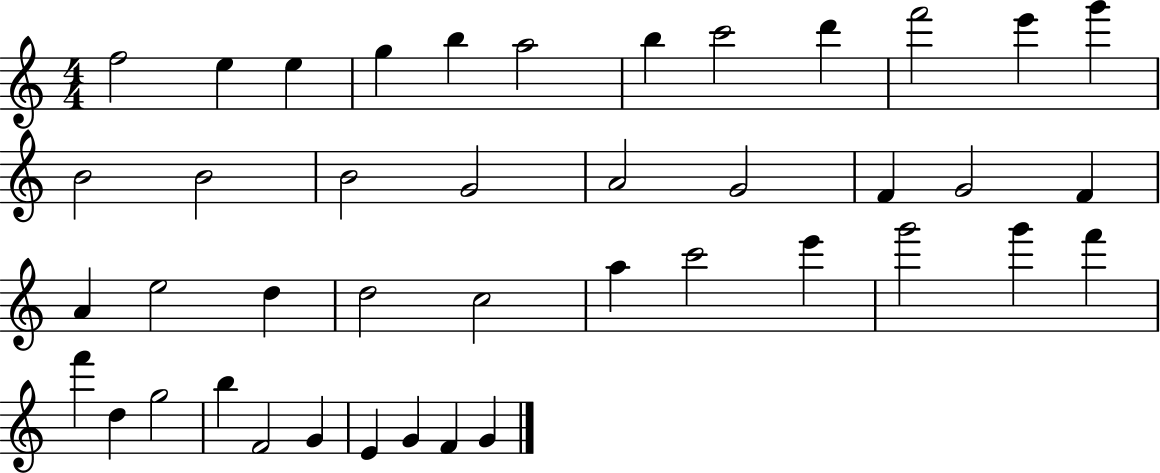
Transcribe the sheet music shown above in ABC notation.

X:1
T:
M:4/4
L:1/8
K:C
f4 e2 e2 | g2 b2 a4 | b2 c'4 d'2 | f'4 e'2 g'2 |
B4 B4 | B4 G4 | A4 G4 | F2 G4 F2 |
A2 e4 d2 | d4 c4 | a2 c'4 e'2 | g'4 g'2 f'2 |
f'2 d2 g4 | b2 F4 G2 | E2 G2 F2 G2 |]